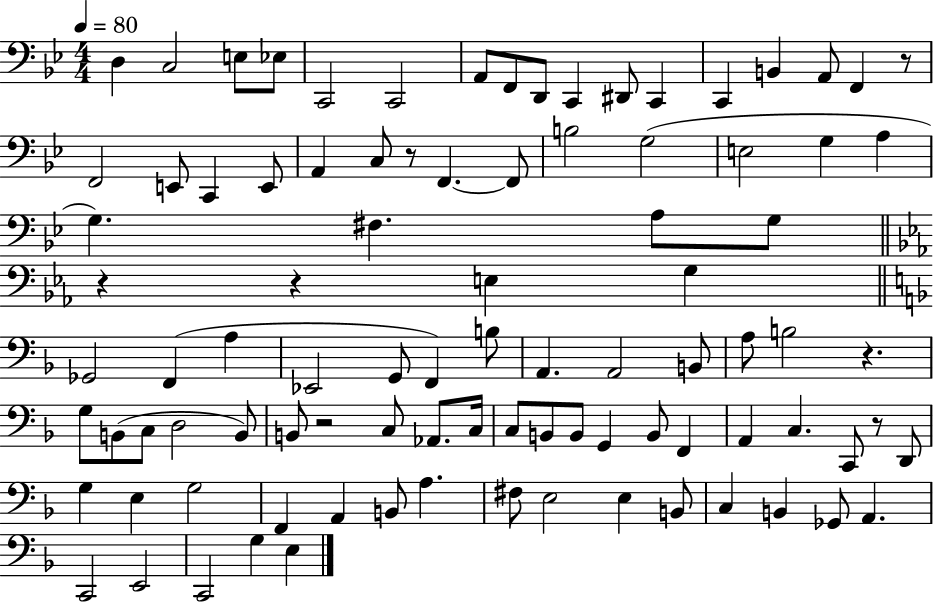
{
  \clef bass
  \numericTimeSignature
  \time 4/4
  \key bes \major
  \tempo 4 = 80
  d4 c2 e8 ees8 | c,2 c,2 | a,8 f,8 d,8 c,4 dis,8 c,4 | c,4 b,4 a,8 f,4 r8 | \break f,2 e,8 c,4 e,8 | a,4 c8 r8 f,4.~ f,8 | b2 g2( | e2 g4 a4 | \break g4.) fis4. a8 g8 | \bar "||" \break \key ees \major r4 r4 e4 g4 | \bar "||" \break \key f \major ges,2 f,4( a4 | ees,2 g,8 f,4) b8 | a,4. a,2 b,8 | a8 b2 r4. | \break g8 b,8( c8 d2 b,8) | b,8 r2 c8 aes,8. c16 | c8 b,8 b,8 g,4 b,8 f,4 | a,4 c4. c,8 r8 d,8 | \break g4 e4 g2 | f,4 a,4 b,8 a4. | fis8 e2 e4 b,8 | c4 b,4 ges,8 a,4. | \break c,2 e,2 | c,2 g4 e4 | \bar "|."
}